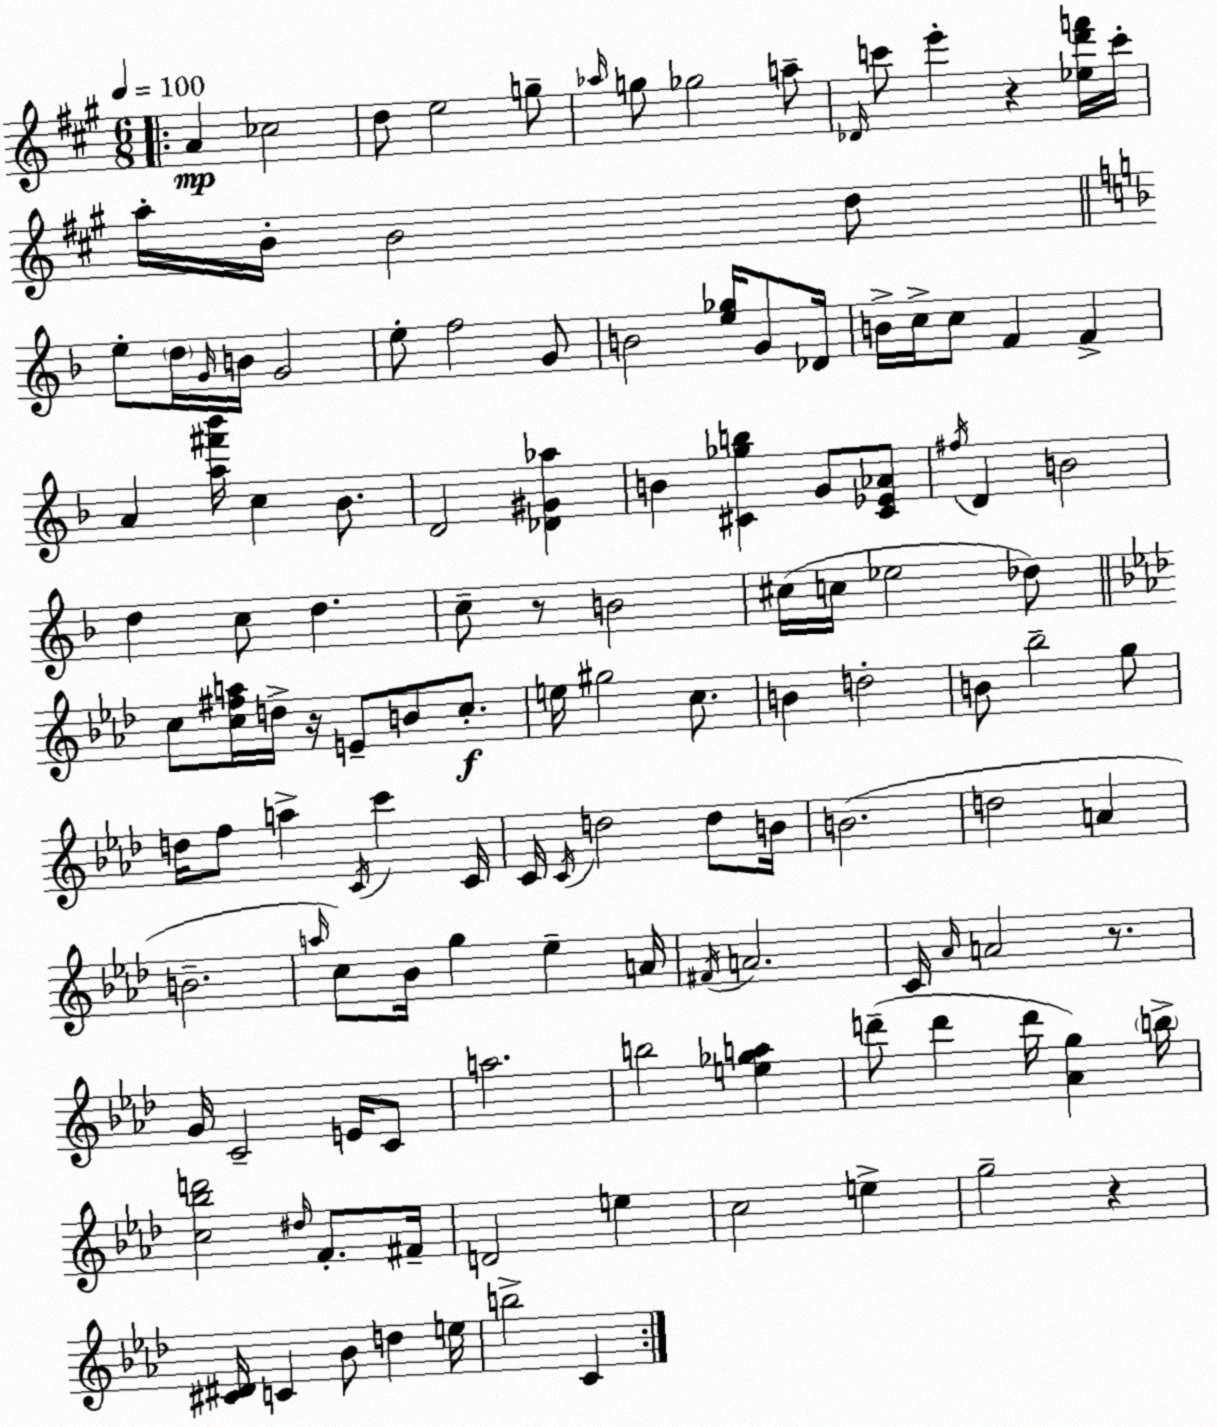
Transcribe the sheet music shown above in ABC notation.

X:1
T:
M:6/8
L:1/8
Q:1/4=100
K:A
|: !mp!A2 _c4 | d e4 !tenuto!=g | {_a/2} =g _g4 !tenuto!=a | {_D/2} =c' .e'2 z2 [_e=d'=f']/2 .=c'/2 |
.a/2 .B/2 B4 d ||
K:F
.e d/2 {G/2} =B/2 G4 | .e f4 G | =B4 [e_g]/2 =G _D/2 | !accent!=B/2 !accent!c/2 c F2 !accent!F2 |
A2 [a^f'b']/2 c2 B3/2 | D4 [_D^G_a]2 | =B2 [^C_g=b]2 =G [^C_E_A] | {/^f/2} D2 =B4 |
d2 c d3 | !tenuto!c z =B4 | (^c/2 =c/2 _e4 _d) ||
K:Ab
c [c^f=a]/2 !accent!=d/2 z/2 !tenuto!=E =B !f!.c3/2 | =e/2 ^g4 c3/2 | =B2 .=d4 | =B !tenuto!_b4 g |
=d/2 f !accent!=a2 {/C/2} c'2 C/2 | C/2 {/C/2} =d4 =d =B/2 | (=B6 | =d4 =A2 |
!tenuto!=B6 | {=a/2} c) B/2 g2 !tenuto!e2 =A/2 | {/^F/2} =A6 | C/2 {A/2} =A4 z3/2 |
G/2 !tenuto!C4 =E/2 C | =a6 | =b4 [=e_g=a]2 | (!tenuto!=d' =d'2 =d'/2 [Ag]2) !accent!=b/2 |
[cb=d']4 {^d/2} .F3/2 !tenuto!^F/2 | =D4 =e2 | c4 !accent!=e2 | !tenuto!g4 z2 |
[^C^D]/2 =C2 B =d2 =e/2 | !accent!=b4 C2 :|